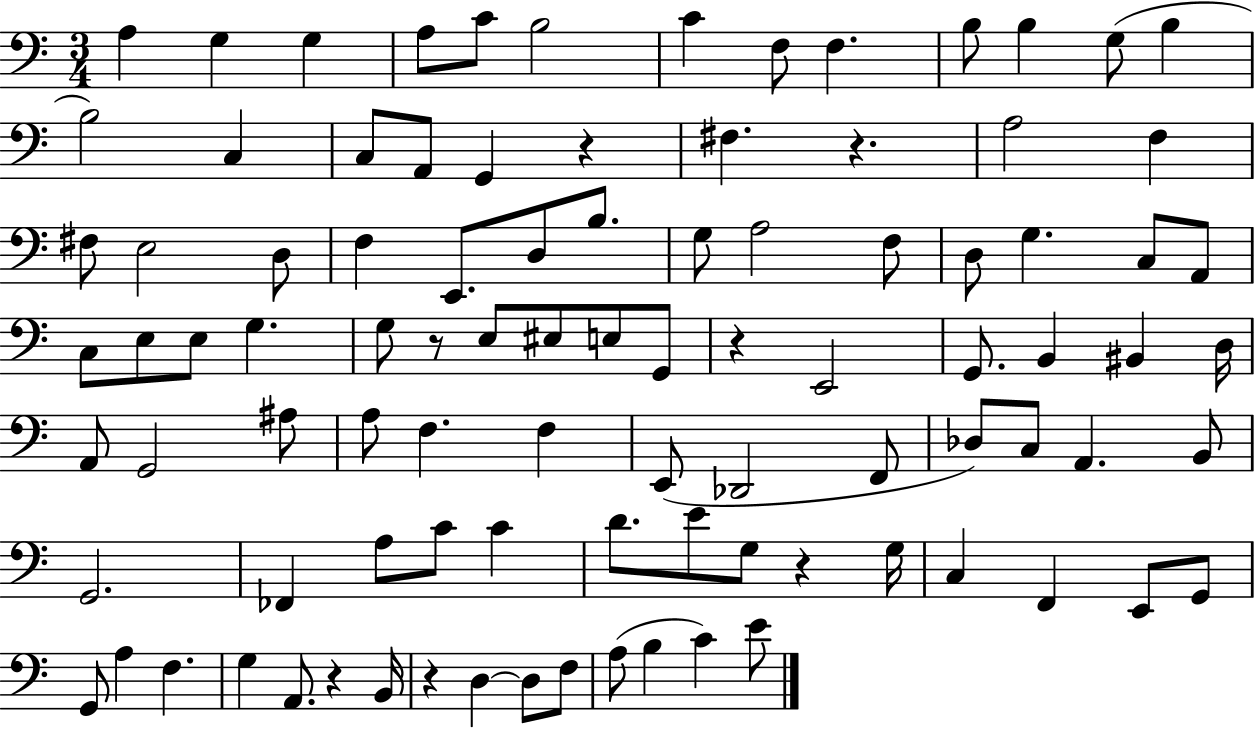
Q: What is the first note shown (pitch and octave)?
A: A3